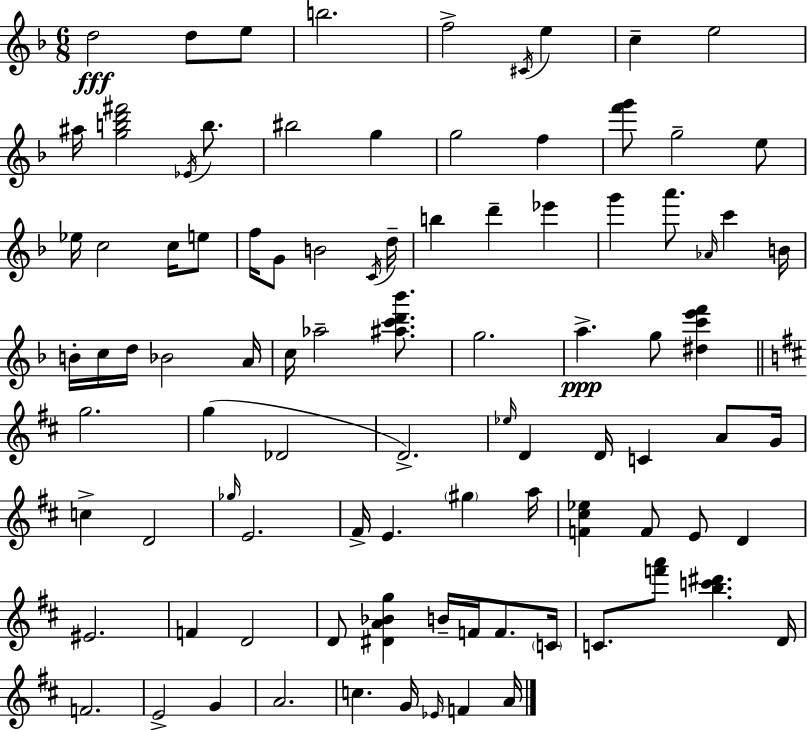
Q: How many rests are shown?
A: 0